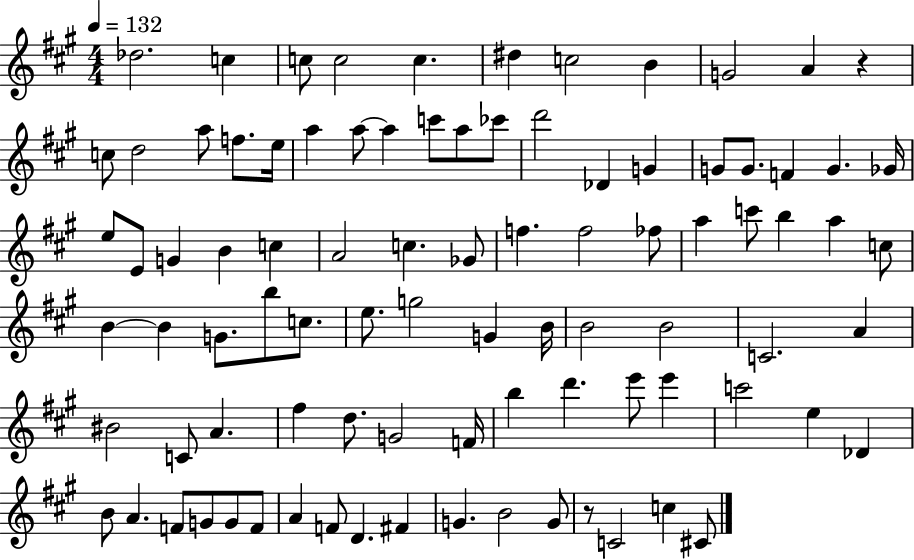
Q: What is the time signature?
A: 4/4